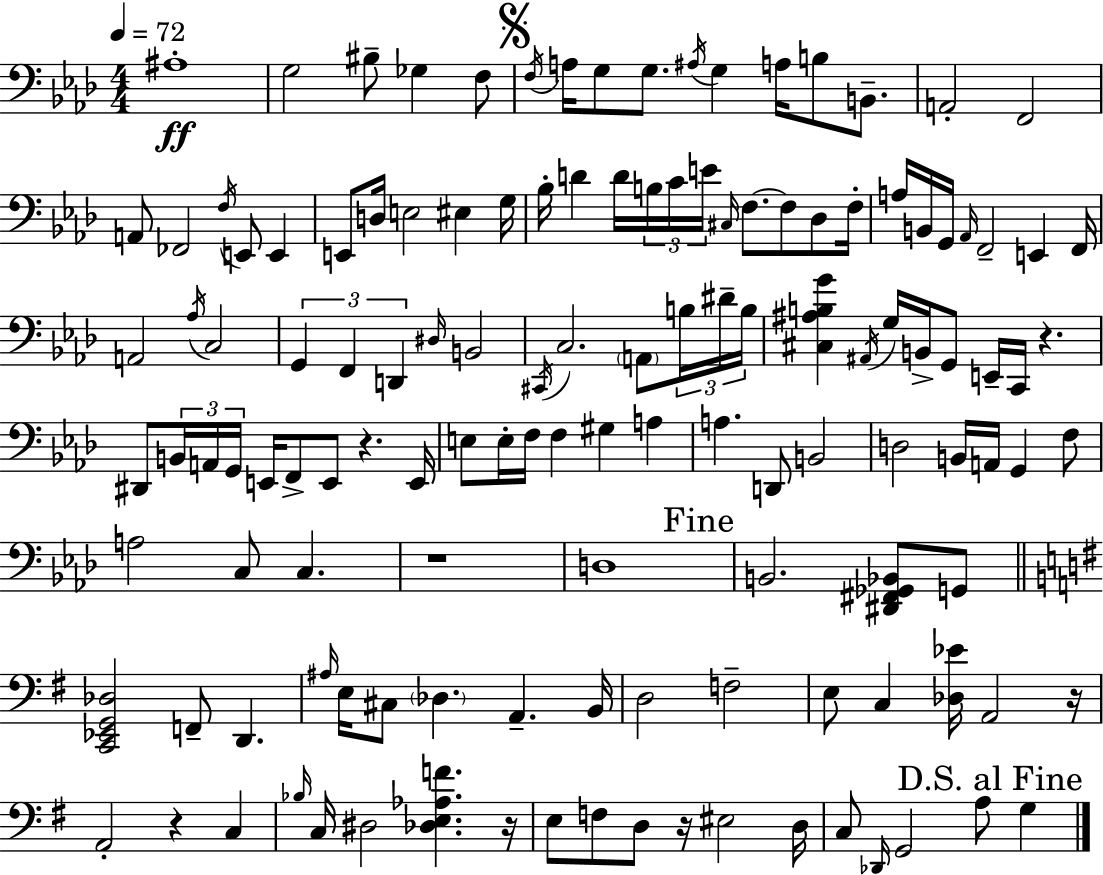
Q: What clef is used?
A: bass